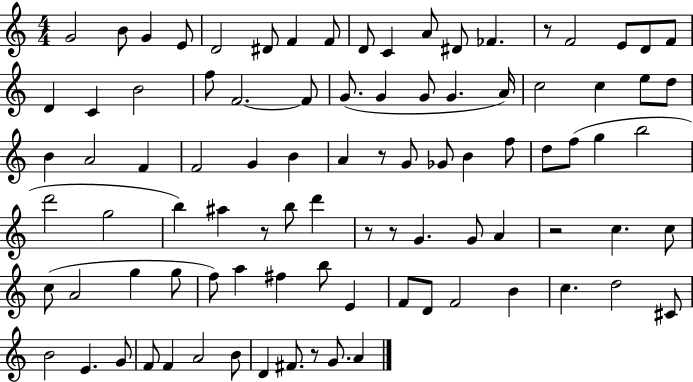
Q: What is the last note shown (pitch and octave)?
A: A4